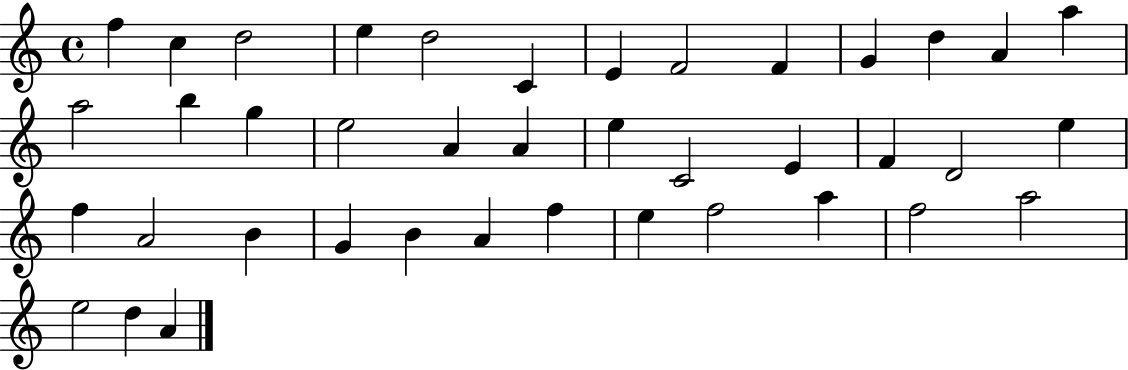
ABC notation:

X:1
T:
M:C
L:1/8
K:C
f2 c2 d4 | e2 d4 C2 | E2 F4 F2 | G2 d2 A2 a2 |
a4 b2 g2 | e4 A2 A2 | e2 C4 E2 | F2 D4 e2 |
f2 A4 B2 | G2 B2 A2 f2 | e2 f4 a2 | f4 a4 |
e4 d2 A2 |]